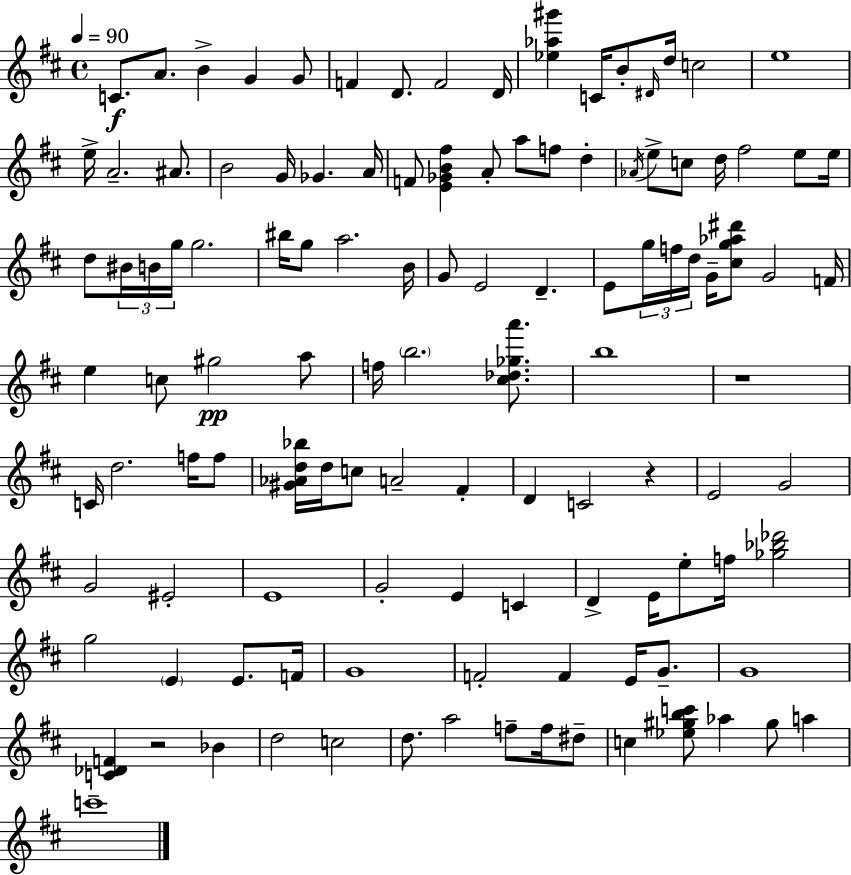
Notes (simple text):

C4/e. A4/e. B4/q G4/q G4/e F4/q D4/e. F4/h D4/s [Eb5,Ab5,G#6]/q C4/s B4/e {D#4/s} D5/s C5/h E5/w E5/s A4/h. A#4/e. B4/h G4/s Gb4/q. A4/s F4/e [E4,Gb4,B4,F#5]/q A4/e A5/e F5/e D5/q {Ab4/s} E5/e C5/e D5/s F#5/h E5/e E5/s D5/e 3(B#4/s B4/s G5/s) G5/h. B#5/s G5/e A5/h. B4/s G4/e E4/h D4/q. E4/e 3(G5/s F5/s D5/s) G4/s [C#5,G5,Ab5,D#6]/e G4/h F4/s E5/q C5/e G#5/h A5/e F5/s B5/h. [C#5,Db5,Gb5,A6]/e. B5/w R/w C4/s D5/h. F5/s F5/e [G#4,Ab4,D5,Bb5]/s D5/s C5/e A4/h F#4/q D4/q C4/h R/q E4/h G4/h G4/h E#4/h E4/w G4/h E4/q C4/q D4/q E4/s E5/e F5/s [Gb5,Bb5,Db6]/h G5/h E4/q E4/e. F4/s G4/w F4/h F4/q E4/s G4/e. G4/w [C4,Db4,F4]/q R/h Bb4/q D5/h C5/h D5/e. A5/h F5/e F5/s D#5/e C5/q [Eb5,G#5,B5,C6]/e Ab5/q G#5/e A5/q C6/w